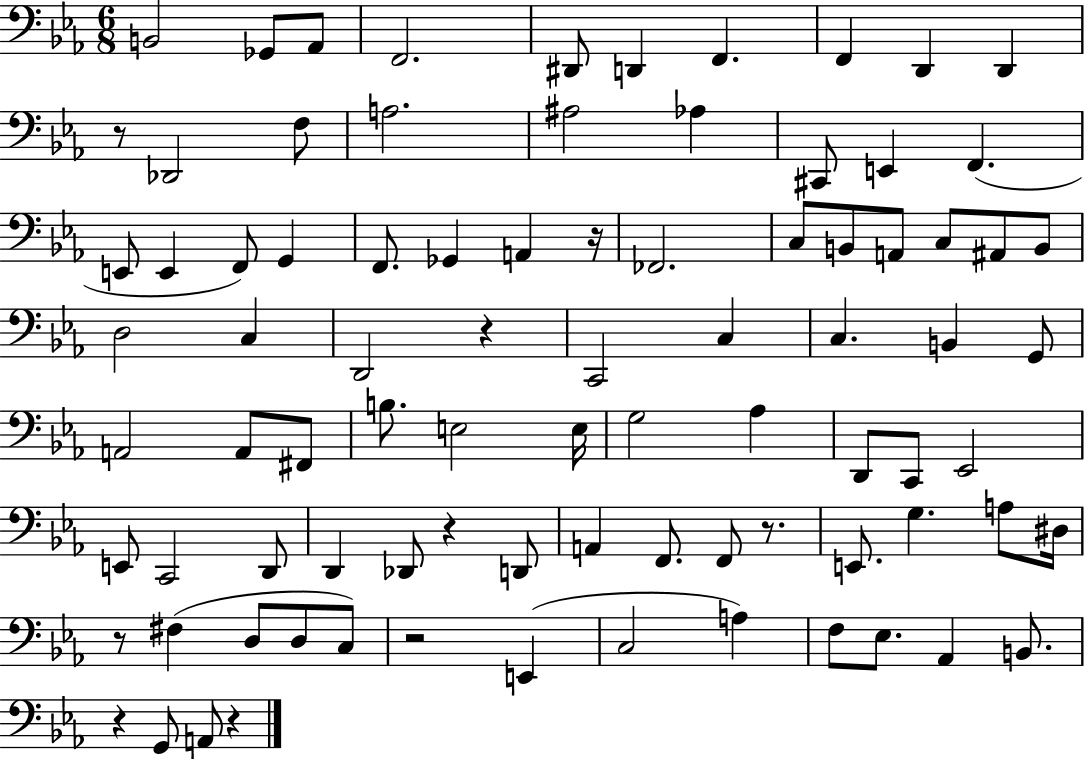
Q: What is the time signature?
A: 6/8